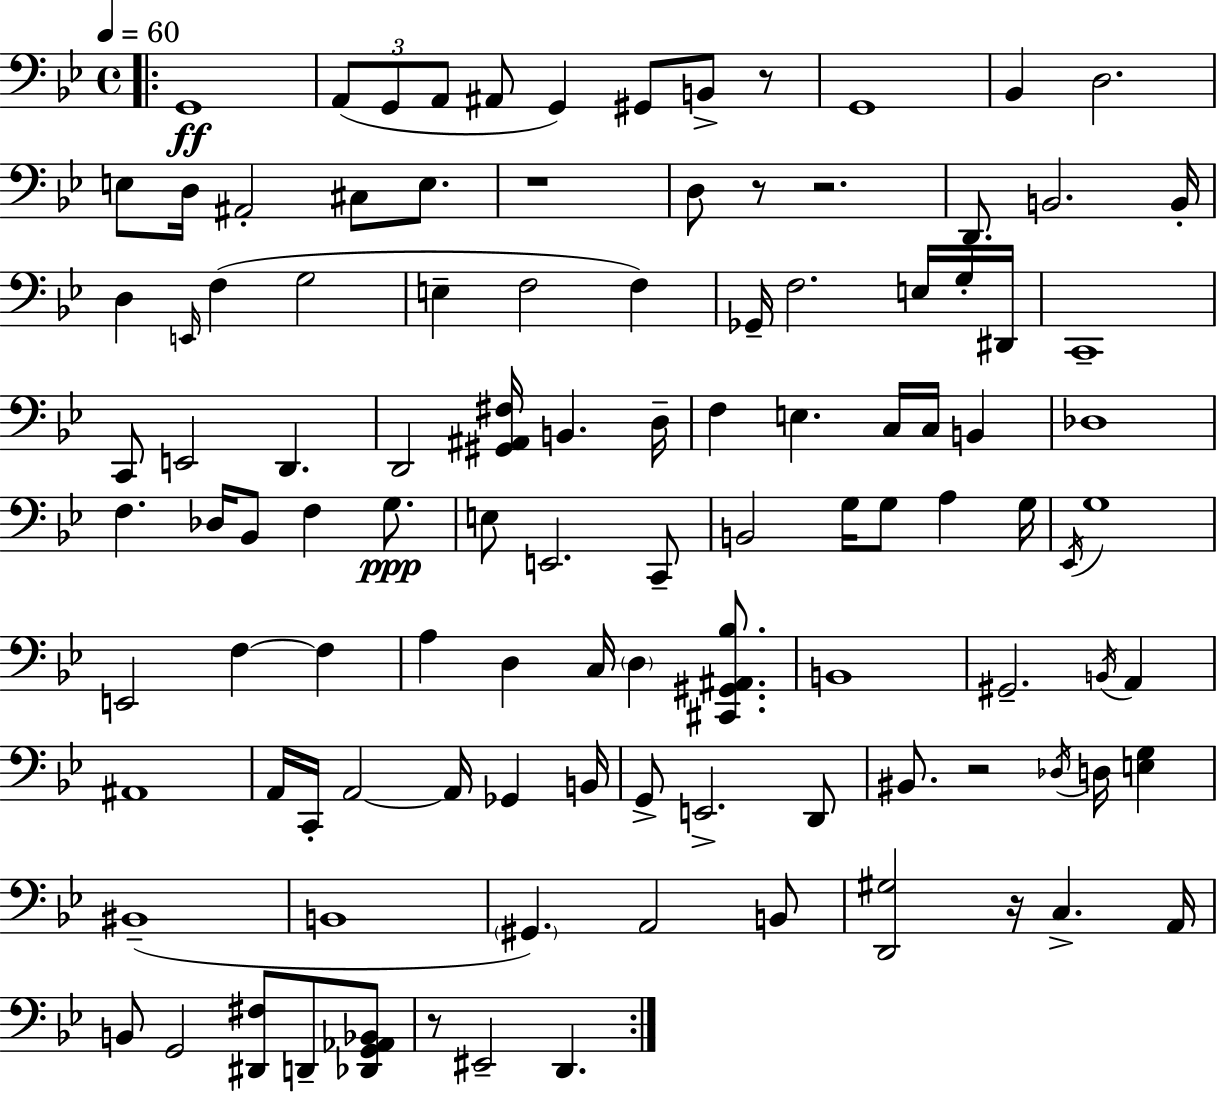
G2/w 3(A2/e G2/e A2/e) A#2/e G2/q G#2/e B2/e R/e G2/w Bb2/q D3/h. E3/e D3/s A#2/h C#3/e E3/e. R/w D3/e R/e R/h. D2/e. B2/h. B2/s D3/q {E2/s} F3/q G3/h E3/q F3/h F3/q Gb2/s F3/h. E3/s G3/s D#2/s C2/w C2/e E2/h D2/q. D2/h [G#2,A#2,F#3]/s B2/q. D3/s F3/q E3/q. C3/s C3/s B2/q Db3/w F3/q. Db3/s Bb2/e F3/q G3/e. E3/e E2/h. C2/e B2/h G3/s G3/e A3/q G3/s {Eb2/s} G3/w E2/h F3/q F3/q A3/q D3/q C3/s D3/q [C#2,G#2,A#2,Bb3]/e. B2/w G#2/h. {B2/s} A2/q A#2/w A2/s C2/s A2/h A2/s Gb2/q B2/s G2/e E2/h. D2/e B#2/e. R/h {Db3/s} D3/s [E3,G3]/q B#2/w B2/w G#2/q. A2/h B2/e [D2,G#3]/h R/s C3/q. A2/s B2/e G2/h [D#2,F#3]/e D2/e [Db2,G2,Ab2,Bb2]/e R/e E#2/h D2/q.